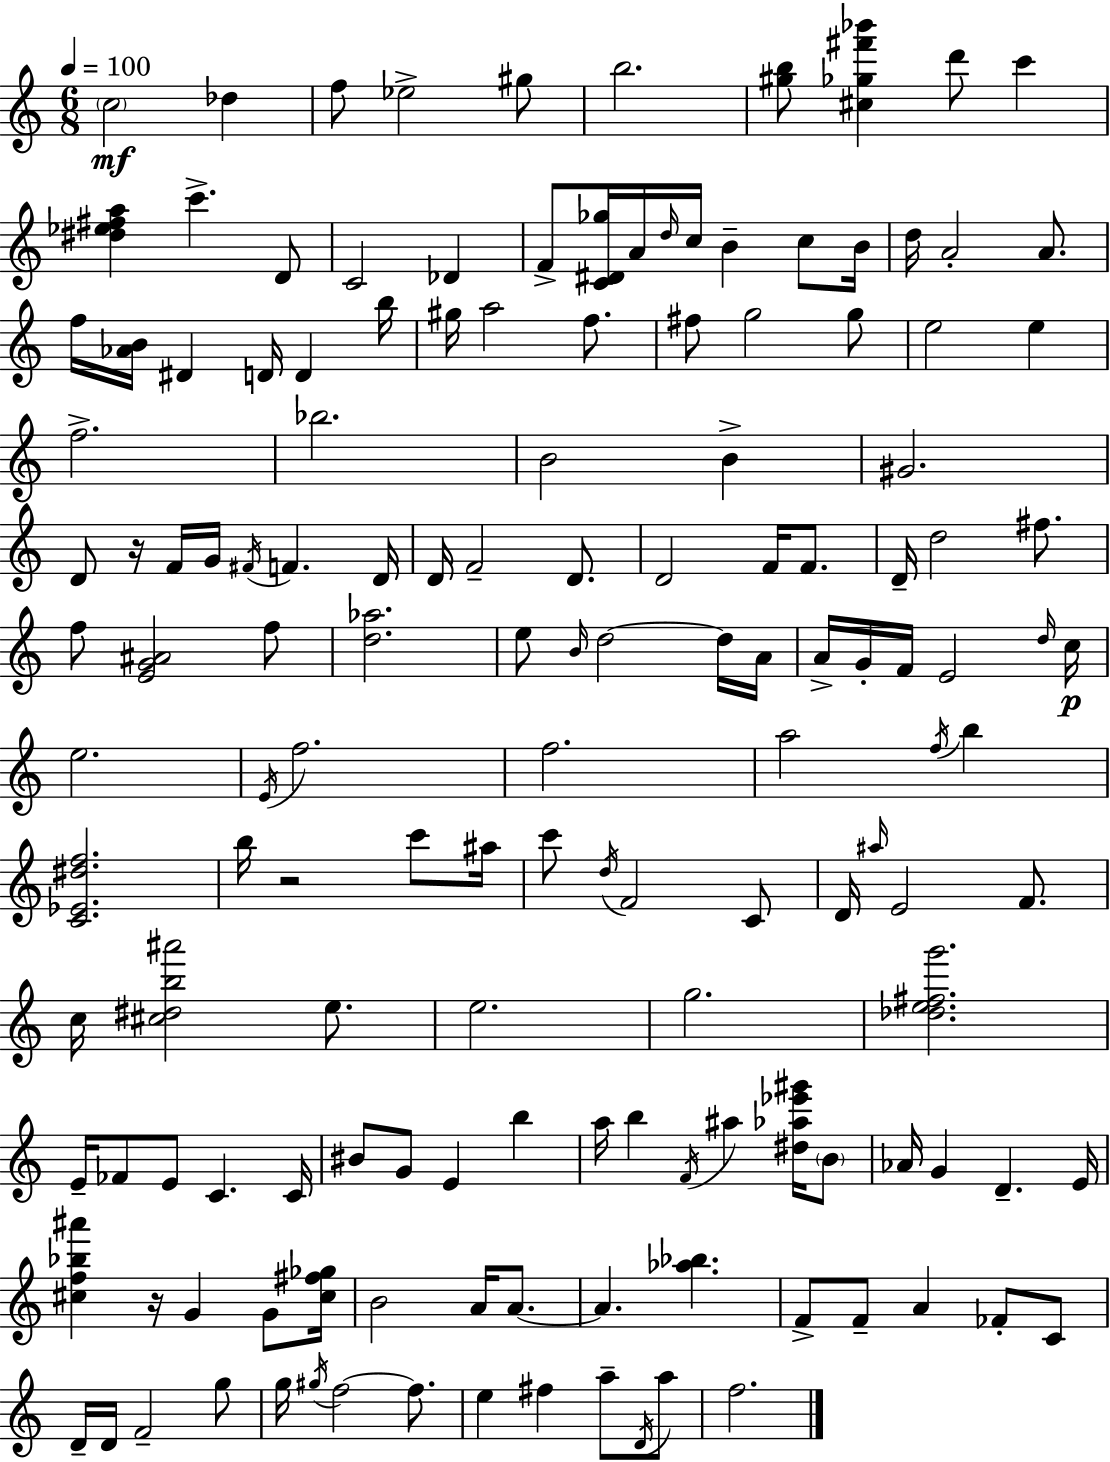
C5/h Db5/q F5/e Eb5/h G#5/e B5/h. [G#5,B5]/e [C#5,Gb5,F#6,Bb6]/q D6/e C6/q [D#5,Eb5,F#5,A5]/q C6/q. D4/e C4/h Db4/q F4/e [C4,D#4,Gb5]/s A4/s {D5/s} C5/s B4/q C5/e B4/s D5/s A4/h A4/e. F5/s [Ab4,B4]/s D#4/q D4/s D4/q B5/s G#5/s A5/h F5/e. F#5/e G5/h G5/e E5/h E5/q F5/h. Bb5/h. B4/h B4/q G#4/h. D4/e R/s F4/s G4/s {F#4/s} F4/q. D4/s D4/s F4/h D4/e. D4/h F4/s F4/e. D4/s D5/h F#5/e. F5/e [E4,G4,A#4]/h F5/e [D5,Ab5]/h. E5/e {B4/s} D5/h D5/s A4/s A4/s G4/s F4/s E4/h {D5/s} C5/s E5/h. {E4/s} F5/h. F5/h. A5/h {F5/s} B5/q [C4,Eb4,D#5,F5]/h. B5/s R/h C6/e A#5/s C6/e {D5/s} F4/h C4/e D4/s {A#5/s} E4/h F4/e. C5/s [C#5,D#5,B5,A#6]/h E5/e. E5/h. G5/h. [Db5,E5,F#5,G6]/h. E4/s Fb4/e E4/e C4/q. C4/s B#4/e G4/e E4/q B5/q A5/s B5/q {F4/s} A#5/q [D#5,Ab5,Eb6,G#6]/s B4/e Ab4/s G4/q D4/q. E4/s [C#5,F5,Bb5,A#6]/q R/s G4/q G4/e [C#5,F#5,Gb5]/s B4/h A4/s A4/e. A4/q. [Ab5,Bb5]/q. F4/e F4/e A4/q Fb4/e C4/e D4/s D4/s F4/h G5/e G5/s {G#5/s} F5/h F5/e. E5/q F#5/q A5/e {D4/s} A5/e F5/h.